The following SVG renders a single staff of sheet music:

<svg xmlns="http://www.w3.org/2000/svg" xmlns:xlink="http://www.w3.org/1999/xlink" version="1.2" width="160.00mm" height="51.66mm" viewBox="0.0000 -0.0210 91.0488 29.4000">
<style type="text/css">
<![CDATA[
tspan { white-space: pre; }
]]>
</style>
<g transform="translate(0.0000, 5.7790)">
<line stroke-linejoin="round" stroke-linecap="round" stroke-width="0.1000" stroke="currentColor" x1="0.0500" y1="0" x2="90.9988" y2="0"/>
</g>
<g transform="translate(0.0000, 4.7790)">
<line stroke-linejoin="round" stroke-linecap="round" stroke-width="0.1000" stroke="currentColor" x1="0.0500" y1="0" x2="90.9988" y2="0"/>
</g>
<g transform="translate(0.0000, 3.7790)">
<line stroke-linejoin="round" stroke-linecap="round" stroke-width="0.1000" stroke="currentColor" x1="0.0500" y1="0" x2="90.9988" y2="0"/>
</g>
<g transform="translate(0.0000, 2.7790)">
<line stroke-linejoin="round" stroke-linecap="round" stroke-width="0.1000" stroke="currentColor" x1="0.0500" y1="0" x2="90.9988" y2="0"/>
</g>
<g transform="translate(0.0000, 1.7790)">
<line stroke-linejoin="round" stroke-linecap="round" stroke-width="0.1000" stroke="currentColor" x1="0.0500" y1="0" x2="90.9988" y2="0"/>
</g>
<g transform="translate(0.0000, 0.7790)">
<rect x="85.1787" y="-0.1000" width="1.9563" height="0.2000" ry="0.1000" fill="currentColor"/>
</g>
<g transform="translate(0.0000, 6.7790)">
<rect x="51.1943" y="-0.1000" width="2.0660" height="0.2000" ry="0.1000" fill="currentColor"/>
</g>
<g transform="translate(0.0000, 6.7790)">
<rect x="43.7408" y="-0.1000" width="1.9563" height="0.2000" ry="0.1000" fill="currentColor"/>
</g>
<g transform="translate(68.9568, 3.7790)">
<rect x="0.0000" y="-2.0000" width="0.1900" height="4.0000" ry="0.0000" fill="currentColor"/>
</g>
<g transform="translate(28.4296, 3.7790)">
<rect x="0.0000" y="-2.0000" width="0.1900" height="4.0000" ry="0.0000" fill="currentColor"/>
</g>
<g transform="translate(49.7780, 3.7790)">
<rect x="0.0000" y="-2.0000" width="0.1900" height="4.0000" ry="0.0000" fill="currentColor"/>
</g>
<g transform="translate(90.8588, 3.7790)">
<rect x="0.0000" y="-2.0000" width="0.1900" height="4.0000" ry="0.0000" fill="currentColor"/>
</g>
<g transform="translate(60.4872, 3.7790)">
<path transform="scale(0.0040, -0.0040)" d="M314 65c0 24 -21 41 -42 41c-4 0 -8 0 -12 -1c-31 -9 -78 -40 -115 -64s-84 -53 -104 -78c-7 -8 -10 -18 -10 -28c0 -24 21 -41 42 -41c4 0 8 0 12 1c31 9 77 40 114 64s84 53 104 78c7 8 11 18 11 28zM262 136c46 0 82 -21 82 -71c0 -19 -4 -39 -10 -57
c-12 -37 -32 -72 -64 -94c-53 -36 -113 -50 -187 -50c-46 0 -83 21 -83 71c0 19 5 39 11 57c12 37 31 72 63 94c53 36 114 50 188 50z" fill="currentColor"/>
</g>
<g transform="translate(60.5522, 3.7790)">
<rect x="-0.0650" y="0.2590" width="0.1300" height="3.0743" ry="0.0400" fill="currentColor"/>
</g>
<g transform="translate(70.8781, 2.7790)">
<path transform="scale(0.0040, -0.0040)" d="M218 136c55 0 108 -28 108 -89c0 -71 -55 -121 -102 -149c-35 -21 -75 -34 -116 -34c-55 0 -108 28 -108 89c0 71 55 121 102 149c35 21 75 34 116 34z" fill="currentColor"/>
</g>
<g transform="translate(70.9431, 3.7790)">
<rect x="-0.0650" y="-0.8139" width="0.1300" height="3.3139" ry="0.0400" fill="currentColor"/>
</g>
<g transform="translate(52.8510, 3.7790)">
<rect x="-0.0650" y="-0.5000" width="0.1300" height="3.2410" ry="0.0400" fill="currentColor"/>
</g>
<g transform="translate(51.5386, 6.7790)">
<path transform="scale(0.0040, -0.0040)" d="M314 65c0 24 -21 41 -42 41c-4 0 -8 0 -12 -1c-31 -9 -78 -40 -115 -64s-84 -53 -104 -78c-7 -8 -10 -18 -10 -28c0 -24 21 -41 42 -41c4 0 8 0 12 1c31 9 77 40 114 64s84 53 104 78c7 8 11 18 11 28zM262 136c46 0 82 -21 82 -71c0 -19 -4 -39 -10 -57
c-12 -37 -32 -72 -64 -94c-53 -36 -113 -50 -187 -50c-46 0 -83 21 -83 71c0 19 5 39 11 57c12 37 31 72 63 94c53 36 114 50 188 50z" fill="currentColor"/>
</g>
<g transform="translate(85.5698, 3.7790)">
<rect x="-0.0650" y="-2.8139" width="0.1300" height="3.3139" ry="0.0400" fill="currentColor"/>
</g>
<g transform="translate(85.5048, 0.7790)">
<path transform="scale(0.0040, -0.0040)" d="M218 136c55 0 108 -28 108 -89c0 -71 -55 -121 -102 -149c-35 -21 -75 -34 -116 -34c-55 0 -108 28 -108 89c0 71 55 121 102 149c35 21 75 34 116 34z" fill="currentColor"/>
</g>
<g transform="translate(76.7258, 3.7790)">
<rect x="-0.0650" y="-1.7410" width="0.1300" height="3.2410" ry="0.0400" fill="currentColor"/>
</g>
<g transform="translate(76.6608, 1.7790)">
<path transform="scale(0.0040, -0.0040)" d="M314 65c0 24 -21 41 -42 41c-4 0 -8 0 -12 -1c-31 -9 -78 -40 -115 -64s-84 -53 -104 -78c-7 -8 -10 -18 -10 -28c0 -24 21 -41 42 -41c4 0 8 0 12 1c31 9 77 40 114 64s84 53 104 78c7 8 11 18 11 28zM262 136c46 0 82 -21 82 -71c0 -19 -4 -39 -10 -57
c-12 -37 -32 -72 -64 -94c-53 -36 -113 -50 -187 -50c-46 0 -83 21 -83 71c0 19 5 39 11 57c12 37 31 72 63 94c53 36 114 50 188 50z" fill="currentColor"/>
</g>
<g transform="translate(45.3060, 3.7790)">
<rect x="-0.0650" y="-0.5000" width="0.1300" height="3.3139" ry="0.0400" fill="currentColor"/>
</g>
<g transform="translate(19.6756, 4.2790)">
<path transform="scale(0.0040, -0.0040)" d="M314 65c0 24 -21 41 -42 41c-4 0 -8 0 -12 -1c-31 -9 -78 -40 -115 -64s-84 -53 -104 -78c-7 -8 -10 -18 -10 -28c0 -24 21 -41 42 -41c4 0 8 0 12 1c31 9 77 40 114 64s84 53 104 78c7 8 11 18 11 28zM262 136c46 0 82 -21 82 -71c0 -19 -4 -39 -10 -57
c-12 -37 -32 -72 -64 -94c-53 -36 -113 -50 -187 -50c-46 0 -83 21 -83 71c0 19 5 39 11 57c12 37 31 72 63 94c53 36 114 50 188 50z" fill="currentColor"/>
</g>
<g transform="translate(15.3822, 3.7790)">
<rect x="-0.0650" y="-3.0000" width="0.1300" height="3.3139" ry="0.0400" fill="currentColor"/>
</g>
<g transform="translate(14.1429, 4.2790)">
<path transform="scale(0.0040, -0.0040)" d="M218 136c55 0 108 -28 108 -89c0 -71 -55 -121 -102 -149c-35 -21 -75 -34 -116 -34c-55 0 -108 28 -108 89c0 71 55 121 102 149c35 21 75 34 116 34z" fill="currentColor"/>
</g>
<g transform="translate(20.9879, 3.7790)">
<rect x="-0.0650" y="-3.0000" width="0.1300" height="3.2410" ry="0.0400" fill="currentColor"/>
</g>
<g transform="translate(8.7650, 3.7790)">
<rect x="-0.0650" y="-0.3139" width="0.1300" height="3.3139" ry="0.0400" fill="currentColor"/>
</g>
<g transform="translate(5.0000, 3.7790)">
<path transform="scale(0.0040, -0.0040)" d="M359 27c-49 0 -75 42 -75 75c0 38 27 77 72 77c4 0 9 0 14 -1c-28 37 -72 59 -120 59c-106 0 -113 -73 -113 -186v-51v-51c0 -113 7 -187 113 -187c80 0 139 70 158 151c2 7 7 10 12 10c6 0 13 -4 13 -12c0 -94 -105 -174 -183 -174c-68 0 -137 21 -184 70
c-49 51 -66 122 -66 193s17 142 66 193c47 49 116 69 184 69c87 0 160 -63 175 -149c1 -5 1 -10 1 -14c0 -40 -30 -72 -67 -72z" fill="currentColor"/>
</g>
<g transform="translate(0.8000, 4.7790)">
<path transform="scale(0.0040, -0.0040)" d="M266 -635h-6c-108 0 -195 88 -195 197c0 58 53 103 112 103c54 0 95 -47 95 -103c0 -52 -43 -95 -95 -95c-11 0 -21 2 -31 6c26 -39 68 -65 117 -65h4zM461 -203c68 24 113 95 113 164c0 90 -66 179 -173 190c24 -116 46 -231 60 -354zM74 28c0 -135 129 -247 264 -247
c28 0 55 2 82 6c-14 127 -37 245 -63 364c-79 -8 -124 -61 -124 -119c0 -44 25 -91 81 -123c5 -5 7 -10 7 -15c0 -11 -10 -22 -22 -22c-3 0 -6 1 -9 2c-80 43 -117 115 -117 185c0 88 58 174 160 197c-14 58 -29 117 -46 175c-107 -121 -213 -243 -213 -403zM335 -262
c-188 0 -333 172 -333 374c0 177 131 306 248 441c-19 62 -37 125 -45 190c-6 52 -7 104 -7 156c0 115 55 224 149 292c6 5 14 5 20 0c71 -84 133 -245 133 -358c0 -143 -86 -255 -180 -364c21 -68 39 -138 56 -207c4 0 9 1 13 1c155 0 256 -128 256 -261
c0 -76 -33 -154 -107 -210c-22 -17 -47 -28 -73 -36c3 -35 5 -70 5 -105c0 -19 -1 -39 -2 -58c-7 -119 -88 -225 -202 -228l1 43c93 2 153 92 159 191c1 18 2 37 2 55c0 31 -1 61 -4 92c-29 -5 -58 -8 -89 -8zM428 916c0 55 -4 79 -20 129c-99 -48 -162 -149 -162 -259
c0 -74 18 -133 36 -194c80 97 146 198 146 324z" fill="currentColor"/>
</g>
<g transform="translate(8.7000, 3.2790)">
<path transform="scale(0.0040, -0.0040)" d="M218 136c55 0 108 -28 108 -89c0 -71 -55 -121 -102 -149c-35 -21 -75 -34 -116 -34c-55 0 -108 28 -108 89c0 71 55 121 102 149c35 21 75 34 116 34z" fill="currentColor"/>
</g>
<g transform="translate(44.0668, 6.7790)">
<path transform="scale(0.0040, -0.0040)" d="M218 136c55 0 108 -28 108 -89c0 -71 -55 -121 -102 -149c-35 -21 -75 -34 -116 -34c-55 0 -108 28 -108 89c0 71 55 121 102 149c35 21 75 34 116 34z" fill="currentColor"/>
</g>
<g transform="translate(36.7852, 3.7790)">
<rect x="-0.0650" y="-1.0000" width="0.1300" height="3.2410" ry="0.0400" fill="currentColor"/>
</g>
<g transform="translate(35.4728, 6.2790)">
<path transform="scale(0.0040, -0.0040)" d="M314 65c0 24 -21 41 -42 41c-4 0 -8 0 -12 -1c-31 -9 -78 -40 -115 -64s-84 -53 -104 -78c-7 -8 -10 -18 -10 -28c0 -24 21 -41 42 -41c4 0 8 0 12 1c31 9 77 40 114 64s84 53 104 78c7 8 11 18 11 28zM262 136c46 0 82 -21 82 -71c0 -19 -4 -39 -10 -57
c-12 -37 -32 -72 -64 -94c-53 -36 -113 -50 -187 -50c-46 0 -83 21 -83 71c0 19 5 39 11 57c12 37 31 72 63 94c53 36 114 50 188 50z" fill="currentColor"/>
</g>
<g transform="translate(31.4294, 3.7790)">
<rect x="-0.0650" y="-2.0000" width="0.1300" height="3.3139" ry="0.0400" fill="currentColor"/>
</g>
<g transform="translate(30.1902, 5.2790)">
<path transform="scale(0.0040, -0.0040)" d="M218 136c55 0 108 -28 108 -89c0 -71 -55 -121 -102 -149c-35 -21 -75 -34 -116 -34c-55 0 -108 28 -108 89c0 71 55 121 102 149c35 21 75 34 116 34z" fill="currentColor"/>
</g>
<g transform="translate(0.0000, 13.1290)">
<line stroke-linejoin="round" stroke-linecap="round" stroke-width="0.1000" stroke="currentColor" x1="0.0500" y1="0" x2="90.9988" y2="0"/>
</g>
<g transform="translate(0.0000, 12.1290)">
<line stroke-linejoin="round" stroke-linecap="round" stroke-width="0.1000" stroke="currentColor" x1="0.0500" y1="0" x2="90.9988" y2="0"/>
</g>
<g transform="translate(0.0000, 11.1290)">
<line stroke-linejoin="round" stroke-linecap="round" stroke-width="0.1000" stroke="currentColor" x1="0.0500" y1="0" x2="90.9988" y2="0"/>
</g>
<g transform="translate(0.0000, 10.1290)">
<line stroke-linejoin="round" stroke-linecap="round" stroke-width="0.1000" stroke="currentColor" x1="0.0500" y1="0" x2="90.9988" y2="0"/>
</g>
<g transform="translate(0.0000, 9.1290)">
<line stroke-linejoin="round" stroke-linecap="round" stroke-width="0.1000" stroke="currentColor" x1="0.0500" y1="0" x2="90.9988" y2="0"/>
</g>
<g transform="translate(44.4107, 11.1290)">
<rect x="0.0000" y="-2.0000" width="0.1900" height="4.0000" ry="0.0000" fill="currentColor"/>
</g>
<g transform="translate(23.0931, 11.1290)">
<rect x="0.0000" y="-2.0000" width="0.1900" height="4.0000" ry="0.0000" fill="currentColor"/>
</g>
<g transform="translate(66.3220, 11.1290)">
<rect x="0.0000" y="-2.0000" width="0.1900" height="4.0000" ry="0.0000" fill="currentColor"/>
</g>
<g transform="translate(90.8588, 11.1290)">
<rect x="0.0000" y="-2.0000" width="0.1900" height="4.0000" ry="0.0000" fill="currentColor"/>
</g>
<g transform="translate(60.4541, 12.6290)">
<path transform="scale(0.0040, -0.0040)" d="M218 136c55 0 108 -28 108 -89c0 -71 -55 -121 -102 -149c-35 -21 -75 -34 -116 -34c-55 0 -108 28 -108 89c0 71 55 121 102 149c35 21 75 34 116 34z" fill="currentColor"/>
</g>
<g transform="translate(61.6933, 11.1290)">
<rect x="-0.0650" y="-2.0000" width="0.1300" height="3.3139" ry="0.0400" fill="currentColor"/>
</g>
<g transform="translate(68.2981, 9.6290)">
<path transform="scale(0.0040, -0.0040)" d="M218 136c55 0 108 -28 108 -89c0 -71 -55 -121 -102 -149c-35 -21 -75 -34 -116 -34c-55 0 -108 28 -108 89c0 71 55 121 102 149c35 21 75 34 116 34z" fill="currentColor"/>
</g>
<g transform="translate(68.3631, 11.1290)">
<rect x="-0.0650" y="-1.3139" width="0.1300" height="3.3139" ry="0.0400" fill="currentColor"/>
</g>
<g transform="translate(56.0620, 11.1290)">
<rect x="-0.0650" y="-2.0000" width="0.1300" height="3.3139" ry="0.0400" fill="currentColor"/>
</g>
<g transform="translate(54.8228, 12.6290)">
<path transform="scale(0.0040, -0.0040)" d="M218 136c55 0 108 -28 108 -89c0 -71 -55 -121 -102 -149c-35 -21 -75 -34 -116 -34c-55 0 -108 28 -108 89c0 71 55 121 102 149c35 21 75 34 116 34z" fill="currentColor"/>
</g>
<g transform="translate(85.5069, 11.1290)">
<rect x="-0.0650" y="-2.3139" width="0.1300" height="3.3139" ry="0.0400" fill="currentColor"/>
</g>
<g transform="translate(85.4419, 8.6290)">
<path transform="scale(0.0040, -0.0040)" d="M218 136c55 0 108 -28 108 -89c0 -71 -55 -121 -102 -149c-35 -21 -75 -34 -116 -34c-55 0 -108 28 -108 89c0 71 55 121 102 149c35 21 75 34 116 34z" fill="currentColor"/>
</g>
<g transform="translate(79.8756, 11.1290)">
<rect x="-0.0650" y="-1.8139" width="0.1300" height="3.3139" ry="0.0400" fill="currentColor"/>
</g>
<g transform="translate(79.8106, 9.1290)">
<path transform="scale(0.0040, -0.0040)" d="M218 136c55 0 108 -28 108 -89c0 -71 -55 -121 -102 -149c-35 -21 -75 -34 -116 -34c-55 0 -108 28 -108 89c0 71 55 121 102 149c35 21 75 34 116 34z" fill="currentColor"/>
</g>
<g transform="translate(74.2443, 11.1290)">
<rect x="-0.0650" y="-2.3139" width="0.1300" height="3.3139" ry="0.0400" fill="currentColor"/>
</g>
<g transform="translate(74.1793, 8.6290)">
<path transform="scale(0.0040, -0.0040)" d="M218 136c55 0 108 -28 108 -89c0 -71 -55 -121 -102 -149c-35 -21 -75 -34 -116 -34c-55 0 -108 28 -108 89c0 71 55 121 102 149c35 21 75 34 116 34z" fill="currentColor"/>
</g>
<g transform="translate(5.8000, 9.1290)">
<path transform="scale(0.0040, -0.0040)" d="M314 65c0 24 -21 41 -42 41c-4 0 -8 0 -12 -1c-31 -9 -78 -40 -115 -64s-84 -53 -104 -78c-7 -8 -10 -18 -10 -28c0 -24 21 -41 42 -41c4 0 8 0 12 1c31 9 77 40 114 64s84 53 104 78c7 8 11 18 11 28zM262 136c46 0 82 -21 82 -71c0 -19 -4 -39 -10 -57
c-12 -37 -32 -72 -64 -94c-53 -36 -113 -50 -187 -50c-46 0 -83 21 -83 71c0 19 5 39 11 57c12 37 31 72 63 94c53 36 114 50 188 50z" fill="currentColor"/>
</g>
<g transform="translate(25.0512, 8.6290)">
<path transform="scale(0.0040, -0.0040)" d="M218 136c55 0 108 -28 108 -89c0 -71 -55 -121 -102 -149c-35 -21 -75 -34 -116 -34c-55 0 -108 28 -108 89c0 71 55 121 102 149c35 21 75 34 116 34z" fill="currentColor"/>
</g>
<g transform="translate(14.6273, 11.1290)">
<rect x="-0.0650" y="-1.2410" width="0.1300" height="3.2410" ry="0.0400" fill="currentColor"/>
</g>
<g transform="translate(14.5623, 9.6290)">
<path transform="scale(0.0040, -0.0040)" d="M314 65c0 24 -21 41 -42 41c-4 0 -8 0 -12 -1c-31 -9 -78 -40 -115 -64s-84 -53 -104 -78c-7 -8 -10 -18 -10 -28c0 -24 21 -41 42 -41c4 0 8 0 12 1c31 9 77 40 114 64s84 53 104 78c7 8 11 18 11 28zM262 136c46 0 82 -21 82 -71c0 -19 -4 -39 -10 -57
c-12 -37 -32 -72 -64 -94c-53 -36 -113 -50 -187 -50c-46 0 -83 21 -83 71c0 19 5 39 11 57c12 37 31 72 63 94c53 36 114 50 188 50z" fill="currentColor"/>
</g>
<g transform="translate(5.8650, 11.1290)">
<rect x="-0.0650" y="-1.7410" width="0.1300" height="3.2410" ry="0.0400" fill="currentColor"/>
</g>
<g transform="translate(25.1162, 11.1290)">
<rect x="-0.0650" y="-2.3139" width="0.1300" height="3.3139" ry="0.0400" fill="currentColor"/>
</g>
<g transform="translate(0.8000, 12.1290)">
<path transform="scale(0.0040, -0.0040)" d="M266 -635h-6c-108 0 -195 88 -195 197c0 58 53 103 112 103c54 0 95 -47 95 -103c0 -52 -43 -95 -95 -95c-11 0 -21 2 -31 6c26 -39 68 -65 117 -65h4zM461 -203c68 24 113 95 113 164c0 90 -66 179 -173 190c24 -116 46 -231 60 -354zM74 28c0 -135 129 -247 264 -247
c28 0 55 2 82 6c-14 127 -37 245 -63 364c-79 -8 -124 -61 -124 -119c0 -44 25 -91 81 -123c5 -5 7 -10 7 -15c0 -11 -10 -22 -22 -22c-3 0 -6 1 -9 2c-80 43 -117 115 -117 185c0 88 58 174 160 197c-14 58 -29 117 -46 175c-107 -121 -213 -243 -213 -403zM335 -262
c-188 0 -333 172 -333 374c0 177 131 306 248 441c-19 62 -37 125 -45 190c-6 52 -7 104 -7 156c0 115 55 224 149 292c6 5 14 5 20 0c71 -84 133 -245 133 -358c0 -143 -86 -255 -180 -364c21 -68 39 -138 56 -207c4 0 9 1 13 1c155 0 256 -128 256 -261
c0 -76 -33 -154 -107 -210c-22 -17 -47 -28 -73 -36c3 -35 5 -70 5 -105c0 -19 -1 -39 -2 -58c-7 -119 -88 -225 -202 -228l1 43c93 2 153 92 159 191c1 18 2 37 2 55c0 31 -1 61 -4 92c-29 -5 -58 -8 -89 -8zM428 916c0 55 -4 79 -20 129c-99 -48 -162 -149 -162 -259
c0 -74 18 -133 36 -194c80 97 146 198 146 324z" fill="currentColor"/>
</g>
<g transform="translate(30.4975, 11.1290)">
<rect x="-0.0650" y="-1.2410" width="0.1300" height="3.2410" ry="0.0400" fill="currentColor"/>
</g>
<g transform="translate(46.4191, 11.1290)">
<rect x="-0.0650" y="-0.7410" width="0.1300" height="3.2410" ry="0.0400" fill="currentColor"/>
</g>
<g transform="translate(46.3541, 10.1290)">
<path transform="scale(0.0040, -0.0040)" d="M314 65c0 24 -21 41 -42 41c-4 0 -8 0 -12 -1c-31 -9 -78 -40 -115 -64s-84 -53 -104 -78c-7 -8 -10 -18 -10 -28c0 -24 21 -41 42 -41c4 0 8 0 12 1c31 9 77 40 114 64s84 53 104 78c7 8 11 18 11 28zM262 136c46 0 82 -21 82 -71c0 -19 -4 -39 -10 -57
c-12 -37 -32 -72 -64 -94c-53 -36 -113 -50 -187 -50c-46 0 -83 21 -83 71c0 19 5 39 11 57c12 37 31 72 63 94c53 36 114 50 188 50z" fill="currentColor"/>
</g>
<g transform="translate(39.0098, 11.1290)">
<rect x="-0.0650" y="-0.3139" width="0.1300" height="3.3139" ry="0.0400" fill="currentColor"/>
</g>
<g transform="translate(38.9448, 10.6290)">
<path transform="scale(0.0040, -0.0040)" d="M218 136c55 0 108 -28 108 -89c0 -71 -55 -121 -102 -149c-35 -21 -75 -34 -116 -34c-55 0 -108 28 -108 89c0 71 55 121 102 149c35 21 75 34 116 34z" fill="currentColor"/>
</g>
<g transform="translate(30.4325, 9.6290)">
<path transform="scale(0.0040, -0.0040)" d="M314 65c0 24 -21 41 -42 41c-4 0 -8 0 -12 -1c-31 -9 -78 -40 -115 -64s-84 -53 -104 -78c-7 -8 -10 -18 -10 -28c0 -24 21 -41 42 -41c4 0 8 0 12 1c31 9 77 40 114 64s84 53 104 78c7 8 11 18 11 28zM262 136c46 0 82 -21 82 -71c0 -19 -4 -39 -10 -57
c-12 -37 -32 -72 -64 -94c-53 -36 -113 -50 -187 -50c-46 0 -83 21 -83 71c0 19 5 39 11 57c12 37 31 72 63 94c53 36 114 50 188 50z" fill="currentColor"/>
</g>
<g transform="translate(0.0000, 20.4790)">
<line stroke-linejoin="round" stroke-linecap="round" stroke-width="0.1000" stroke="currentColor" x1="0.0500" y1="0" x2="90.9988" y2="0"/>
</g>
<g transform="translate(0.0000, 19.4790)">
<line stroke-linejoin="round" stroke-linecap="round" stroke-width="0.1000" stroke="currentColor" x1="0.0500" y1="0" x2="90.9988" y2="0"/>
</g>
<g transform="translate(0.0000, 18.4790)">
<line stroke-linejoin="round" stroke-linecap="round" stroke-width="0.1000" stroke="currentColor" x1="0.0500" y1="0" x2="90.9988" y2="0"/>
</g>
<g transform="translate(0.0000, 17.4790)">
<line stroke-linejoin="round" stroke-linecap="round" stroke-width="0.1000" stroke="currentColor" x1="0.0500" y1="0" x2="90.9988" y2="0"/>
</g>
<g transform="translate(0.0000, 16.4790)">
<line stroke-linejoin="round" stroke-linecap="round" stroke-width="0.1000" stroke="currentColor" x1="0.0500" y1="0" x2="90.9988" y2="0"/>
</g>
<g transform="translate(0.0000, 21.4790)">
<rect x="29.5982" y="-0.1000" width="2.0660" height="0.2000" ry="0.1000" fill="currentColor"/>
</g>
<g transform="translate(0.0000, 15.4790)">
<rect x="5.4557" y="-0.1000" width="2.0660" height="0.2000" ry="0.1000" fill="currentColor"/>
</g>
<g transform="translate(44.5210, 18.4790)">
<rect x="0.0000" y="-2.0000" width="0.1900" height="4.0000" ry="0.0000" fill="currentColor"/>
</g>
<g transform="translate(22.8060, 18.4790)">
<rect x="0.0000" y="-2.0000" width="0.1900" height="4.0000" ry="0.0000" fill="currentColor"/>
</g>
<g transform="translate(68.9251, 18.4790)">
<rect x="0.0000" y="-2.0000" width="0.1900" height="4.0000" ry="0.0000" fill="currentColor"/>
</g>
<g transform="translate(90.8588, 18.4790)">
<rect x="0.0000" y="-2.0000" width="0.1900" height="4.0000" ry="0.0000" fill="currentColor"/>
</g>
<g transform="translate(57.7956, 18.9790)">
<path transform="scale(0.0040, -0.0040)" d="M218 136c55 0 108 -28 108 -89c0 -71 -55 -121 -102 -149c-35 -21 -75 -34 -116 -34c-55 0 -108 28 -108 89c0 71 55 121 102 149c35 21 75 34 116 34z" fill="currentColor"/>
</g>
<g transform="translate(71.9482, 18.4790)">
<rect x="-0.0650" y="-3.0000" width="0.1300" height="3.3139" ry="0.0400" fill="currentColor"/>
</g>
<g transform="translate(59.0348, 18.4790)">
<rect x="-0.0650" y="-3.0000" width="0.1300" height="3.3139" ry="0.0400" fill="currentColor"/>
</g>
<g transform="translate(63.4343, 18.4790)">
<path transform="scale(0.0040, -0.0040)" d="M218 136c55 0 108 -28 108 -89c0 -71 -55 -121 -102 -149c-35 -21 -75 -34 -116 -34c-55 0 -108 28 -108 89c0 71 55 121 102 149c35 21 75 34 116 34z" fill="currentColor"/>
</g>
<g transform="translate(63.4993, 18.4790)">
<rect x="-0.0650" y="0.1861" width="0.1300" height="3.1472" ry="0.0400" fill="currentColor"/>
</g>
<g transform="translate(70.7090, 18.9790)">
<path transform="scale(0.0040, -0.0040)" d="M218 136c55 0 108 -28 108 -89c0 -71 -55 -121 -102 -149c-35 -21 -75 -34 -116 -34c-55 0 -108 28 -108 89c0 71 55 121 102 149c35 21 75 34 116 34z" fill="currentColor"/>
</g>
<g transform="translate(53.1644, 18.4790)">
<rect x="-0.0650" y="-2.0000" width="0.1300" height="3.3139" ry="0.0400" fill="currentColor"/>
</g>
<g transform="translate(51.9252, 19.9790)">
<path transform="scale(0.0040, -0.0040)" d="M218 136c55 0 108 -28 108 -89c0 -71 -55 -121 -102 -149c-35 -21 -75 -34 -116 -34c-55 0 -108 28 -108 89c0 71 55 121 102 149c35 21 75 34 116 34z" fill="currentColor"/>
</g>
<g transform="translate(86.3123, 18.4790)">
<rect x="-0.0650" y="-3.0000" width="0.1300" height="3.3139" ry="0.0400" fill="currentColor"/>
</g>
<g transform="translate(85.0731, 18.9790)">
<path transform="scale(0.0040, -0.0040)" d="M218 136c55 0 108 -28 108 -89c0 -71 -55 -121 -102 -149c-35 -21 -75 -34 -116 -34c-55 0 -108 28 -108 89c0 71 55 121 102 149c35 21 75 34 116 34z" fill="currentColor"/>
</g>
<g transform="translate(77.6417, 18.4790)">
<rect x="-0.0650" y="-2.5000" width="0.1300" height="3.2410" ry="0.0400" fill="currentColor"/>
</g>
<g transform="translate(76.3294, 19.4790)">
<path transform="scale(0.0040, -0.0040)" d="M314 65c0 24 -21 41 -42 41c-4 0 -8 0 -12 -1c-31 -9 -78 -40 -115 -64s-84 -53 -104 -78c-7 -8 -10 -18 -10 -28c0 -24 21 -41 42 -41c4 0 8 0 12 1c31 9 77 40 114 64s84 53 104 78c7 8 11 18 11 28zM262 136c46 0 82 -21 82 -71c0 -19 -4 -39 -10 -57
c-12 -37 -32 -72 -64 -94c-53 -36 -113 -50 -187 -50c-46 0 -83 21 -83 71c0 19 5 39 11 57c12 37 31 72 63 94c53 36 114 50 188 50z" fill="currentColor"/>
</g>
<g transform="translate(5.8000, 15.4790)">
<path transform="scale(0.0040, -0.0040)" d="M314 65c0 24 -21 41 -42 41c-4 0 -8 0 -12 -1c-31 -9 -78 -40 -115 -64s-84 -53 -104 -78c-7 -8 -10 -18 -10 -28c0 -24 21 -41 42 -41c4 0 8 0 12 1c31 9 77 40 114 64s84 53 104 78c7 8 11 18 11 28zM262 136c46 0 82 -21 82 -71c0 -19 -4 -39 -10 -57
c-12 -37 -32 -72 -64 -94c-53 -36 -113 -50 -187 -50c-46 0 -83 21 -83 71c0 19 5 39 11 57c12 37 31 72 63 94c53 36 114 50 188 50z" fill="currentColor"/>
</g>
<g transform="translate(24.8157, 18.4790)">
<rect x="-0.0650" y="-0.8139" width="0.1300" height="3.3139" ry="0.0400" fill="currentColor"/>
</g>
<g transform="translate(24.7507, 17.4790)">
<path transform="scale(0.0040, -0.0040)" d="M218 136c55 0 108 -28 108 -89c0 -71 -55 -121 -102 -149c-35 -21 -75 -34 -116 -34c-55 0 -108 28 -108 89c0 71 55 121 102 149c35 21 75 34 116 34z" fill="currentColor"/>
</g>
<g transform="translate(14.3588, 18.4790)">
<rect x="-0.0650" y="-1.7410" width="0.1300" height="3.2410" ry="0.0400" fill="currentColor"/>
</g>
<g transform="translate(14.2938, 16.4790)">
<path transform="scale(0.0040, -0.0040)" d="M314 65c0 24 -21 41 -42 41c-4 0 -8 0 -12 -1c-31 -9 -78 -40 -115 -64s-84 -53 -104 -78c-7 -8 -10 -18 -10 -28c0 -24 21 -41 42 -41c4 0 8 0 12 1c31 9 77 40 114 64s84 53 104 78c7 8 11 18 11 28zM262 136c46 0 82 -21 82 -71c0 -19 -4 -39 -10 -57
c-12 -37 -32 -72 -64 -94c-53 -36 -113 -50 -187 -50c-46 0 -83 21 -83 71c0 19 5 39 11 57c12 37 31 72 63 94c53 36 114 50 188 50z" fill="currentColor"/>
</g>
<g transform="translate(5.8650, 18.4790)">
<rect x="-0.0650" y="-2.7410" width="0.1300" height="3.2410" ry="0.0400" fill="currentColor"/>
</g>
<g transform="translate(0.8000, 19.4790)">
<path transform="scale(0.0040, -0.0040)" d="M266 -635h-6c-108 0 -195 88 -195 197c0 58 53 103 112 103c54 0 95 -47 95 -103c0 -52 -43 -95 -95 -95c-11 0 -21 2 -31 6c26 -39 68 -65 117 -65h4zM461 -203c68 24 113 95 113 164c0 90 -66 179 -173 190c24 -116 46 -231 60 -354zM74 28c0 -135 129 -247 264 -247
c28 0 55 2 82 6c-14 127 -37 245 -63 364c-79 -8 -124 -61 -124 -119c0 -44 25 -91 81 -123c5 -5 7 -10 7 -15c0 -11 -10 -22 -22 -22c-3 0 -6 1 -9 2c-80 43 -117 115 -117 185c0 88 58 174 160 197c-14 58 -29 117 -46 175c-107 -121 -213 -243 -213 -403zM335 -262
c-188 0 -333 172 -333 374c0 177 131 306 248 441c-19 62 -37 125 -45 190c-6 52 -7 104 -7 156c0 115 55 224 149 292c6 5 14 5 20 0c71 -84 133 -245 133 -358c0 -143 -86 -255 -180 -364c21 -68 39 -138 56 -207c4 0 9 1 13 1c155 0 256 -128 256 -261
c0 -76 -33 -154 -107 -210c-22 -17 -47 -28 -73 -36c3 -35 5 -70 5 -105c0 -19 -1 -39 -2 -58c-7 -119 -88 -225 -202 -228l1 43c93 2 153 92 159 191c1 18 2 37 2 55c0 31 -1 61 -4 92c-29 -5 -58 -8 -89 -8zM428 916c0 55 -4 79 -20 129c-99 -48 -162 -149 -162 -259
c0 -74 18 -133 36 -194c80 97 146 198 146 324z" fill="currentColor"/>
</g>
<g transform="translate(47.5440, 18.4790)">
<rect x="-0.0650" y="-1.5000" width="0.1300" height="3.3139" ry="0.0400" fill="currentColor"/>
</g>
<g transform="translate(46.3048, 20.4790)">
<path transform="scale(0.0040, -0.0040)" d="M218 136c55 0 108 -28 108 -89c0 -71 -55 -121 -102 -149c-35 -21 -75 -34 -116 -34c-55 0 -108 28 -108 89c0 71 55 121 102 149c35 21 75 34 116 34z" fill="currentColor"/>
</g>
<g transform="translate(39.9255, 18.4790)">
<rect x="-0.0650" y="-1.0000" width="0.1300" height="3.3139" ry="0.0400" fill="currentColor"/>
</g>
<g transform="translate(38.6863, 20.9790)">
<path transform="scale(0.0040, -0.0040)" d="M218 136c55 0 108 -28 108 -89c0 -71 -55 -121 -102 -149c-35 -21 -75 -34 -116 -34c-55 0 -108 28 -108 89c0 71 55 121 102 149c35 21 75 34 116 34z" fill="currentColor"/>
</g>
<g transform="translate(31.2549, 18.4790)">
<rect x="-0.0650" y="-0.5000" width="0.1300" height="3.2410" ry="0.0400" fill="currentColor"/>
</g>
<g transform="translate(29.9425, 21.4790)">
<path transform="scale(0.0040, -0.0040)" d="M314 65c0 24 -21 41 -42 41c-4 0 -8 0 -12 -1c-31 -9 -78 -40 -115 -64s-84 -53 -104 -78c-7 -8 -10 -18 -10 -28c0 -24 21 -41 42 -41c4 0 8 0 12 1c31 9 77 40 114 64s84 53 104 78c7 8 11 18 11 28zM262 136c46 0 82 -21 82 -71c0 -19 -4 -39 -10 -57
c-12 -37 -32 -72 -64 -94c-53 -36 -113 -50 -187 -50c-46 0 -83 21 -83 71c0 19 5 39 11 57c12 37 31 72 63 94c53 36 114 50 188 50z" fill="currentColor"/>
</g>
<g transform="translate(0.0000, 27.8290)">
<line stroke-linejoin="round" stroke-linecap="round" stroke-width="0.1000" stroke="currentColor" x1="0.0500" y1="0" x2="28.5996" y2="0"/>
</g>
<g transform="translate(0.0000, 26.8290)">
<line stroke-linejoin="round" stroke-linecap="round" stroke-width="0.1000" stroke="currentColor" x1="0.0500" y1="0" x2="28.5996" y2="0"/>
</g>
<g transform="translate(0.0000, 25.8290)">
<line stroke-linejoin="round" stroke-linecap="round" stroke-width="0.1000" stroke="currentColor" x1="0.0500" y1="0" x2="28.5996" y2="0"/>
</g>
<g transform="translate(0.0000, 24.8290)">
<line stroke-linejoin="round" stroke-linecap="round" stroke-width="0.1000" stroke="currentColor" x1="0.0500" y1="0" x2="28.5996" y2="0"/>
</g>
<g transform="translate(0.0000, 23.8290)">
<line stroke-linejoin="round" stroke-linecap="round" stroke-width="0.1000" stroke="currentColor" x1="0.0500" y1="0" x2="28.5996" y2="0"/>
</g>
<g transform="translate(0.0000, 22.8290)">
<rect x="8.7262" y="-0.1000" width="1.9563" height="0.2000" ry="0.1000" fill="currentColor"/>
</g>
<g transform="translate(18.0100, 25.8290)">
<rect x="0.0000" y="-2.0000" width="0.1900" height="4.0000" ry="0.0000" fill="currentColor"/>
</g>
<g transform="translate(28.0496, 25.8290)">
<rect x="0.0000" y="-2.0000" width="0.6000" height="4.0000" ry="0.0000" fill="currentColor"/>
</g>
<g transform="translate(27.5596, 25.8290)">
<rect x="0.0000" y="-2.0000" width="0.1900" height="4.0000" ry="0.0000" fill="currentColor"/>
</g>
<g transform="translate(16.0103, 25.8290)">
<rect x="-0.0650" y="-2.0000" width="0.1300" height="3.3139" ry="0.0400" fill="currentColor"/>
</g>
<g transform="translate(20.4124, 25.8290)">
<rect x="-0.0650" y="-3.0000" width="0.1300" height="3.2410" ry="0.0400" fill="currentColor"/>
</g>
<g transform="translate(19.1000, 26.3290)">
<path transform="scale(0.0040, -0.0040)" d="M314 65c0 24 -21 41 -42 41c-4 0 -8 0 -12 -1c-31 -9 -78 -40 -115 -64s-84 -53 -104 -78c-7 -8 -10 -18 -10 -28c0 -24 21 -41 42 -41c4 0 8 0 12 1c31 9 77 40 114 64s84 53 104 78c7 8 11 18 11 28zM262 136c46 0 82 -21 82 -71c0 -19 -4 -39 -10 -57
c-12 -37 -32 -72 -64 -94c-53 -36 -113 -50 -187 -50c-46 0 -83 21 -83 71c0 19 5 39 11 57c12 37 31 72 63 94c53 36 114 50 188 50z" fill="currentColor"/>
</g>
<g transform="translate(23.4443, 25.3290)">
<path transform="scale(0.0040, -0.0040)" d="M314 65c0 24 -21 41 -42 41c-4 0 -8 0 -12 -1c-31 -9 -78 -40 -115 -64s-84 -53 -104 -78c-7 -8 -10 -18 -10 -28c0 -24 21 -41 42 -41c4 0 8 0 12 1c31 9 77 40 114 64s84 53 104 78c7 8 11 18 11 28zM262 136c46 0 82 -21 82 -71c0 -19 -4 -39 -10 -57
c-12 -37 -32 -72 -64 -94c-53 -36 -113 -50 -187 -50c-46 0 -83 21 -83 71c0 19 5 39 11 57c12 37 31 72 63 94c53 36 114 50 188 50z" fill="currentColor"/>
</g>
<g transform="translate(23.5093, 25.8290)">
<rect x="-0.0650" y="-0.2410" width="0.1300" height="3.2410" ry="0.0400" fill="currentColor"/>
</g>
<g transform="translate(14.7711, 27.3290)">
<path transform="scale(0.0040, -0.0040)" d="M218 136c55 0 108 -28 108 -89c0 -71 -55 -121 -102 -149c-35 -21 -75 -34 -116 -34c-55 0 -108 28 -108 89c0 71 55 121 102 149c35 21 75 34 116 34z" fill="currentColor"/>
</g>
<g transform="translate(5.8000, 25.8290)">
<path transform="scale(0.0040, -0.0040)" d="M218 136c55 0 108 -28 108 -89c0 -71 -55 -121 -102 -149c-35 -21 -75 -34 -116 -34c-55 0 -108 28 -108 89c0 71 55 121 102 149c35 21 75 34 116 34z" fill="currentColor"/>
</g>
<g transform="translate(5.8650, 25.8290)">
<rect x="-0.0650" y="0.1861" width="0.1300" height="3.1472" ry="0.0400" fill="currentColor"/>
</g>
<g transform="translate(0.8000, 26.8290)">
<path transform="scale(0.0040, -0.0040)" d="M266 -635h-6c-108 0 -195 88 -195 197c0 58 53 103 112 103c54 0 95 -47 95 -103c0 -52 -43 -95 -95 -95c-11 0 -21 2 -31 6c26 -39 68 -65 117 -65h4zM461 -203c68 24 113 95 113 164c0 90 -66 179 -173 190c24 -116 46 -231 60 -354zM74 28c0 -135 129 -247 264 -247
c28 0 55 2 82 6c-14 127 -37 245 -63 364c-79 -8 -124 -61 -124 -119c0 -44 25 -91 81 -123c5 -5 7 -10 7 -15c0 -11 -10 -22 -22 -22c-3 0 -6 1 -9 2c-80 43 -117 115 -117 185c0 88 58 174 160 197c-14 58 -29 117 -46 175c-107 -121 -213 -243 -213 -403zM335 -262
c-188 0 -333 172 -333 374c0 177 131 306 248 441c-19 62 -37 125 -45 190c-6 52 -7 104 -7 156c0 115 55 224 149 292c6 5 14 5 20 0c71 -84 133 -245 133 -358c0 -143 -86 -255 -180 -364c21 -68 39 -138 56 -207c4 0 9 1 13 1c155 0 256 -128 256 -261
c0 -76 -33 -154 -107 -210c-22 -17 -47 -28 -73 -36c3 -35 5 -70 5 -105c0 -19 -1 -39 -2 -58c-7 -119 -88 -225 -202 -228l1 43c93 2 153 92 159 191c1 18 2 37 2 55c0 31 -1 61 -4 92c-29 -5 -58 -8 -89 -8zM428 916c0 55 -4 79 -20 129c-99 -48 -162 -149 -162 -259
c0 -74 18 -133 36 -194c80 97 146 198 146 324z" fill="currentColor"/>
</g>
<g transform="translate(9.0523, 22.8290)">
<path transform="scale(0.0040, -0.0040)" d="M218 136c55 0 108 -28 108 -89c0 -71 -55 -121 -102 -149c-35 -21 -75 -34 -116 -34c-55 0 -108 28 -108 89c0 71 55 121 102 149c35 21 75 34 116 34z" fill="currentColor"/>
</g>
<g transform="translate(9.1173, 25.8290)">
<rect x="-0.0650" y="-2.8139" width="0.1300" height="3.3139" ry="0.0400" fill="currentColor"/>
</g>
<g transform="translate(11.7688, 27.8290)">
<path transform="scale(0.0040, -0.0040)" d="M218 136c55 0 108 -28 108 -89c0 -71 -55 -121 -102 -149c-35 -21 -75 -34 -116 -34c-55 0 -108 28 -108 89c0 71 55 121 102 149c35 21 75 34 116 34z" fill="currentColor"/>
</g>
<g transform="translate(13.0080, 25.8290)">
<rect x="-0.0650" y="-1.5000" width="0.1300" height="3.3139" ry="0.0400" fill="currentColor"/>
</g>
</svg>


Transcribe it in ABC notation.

X:1
T:
M:C
L:1/8
K:C
c2 A2 A4 | F2 D4 C2 | C4 B4 | d2 f4 a2 |
f4 e4 | g2 e4 c2 | d4 F2 F2 | e2 g2 f2 g2 |
a4 f4 | d2 C4 D2 | E2 F2 A2 B2 | A2 G4 A2 |
B2 a2 E2 F2 | A4 c4 |]